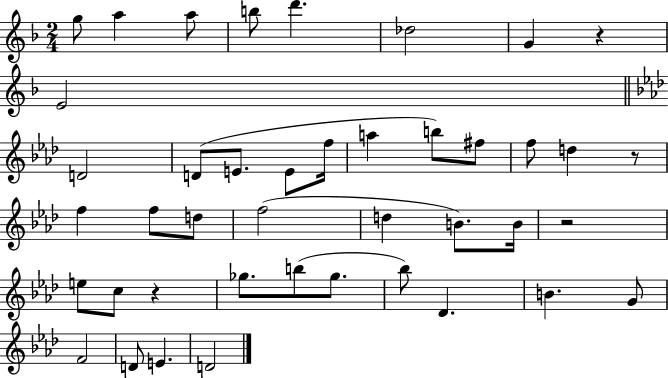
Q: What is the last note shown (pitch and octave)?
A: D4